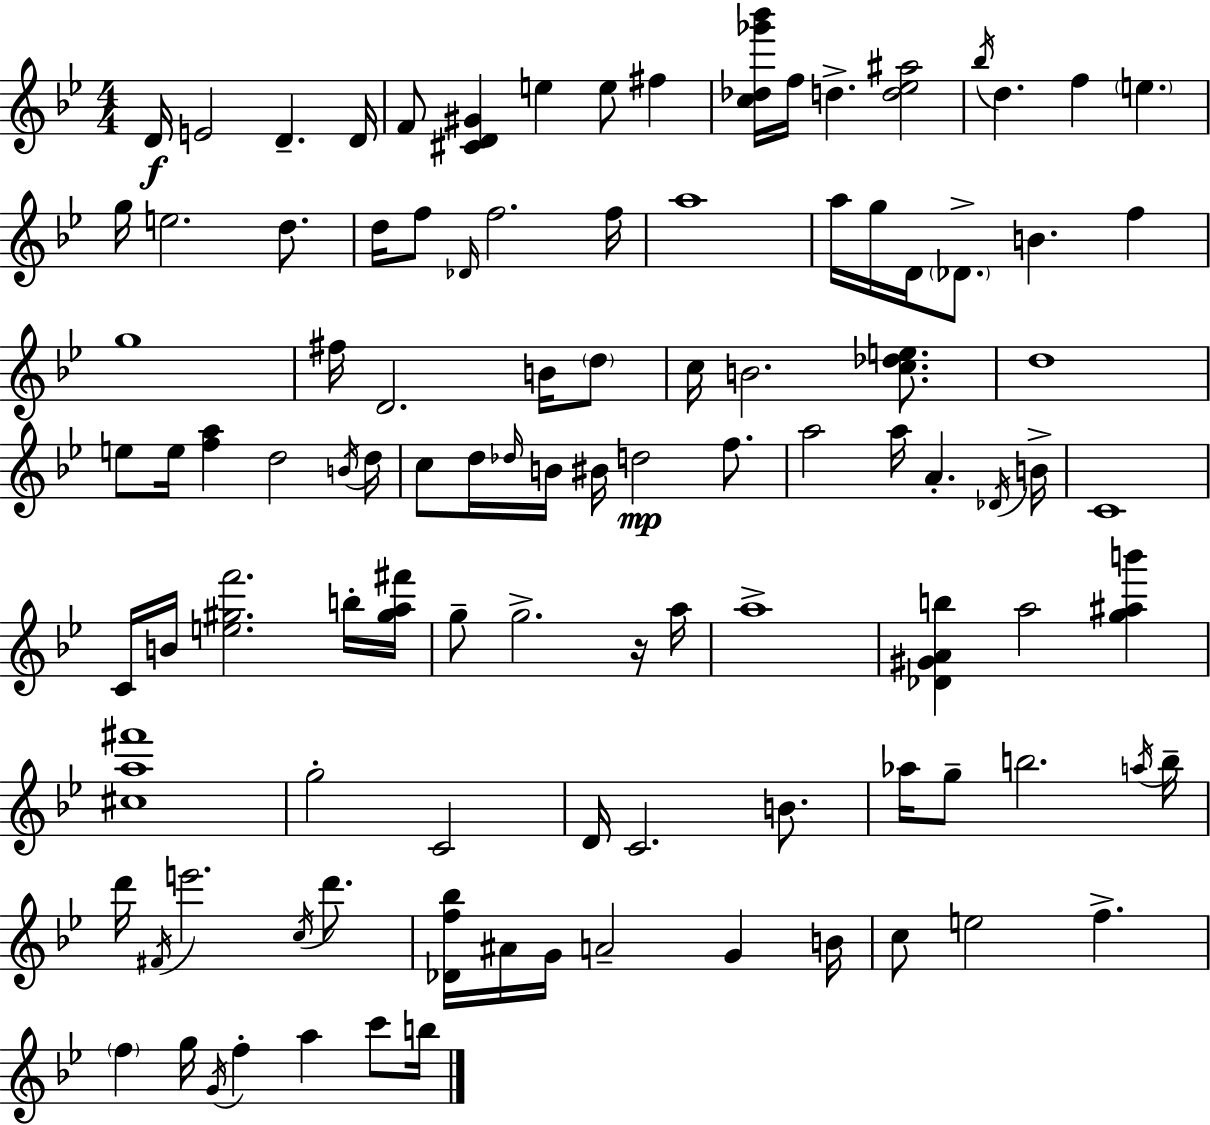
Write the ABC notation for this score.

X:1
T:
M:4/4
L:1/8
K:Bb
!f!D/2 =E4 !tenuto!D3 D/2 | F [^CD^G]2 =e2 =e ^f2 | [c_d_g'b']/2 f/2 !accent!=d3 [=de^a]4 | {/b/2} d3 f2 =e3 |
g/2 =e6 d3/2 | d/2 f {_D/2} f6 f/2 | a8 | a/2 g/2 D/2 !accent!_D3/2 =B3 f2 |
g8 | ^f/2 D6 =B/2 d | c/2 =B6 [c_d=e]3/2 | d8 |
=e =e/2 [fa]2 d4 {/=B/2} d/2 | c d/2 {_d/2} =B/2 ^B/2 !mp!=d4 f3/2 | a4 a/2 .A3 {/_D/2} !accent!=B/2 | C8 |
C/2 =B/2 [=e^gf']6 .=b/2 [^ga^f']/2 | !tenuto!g !accent!g6 z/2 a/2 | !accent!a8 | [_D^GA=b]2 a4 [=g^a=b']2 |
[^ca^f']8 | .g4 C4 | D/2 C6 =B3/2 | _a/2 !tenuto!g =b6 {/=a/2} !tenuto!=b/2 |
d'/2 {/^F/2} =e'6 {/c/2} d'3/2 | [_Dfb]/2 ^A/2 G/2 !tenuto!=A4 G2 =B/2 | c =e4 !accent!f3 | f2 g/2 {/G/2} .f2 a2 c' =b/2 |]